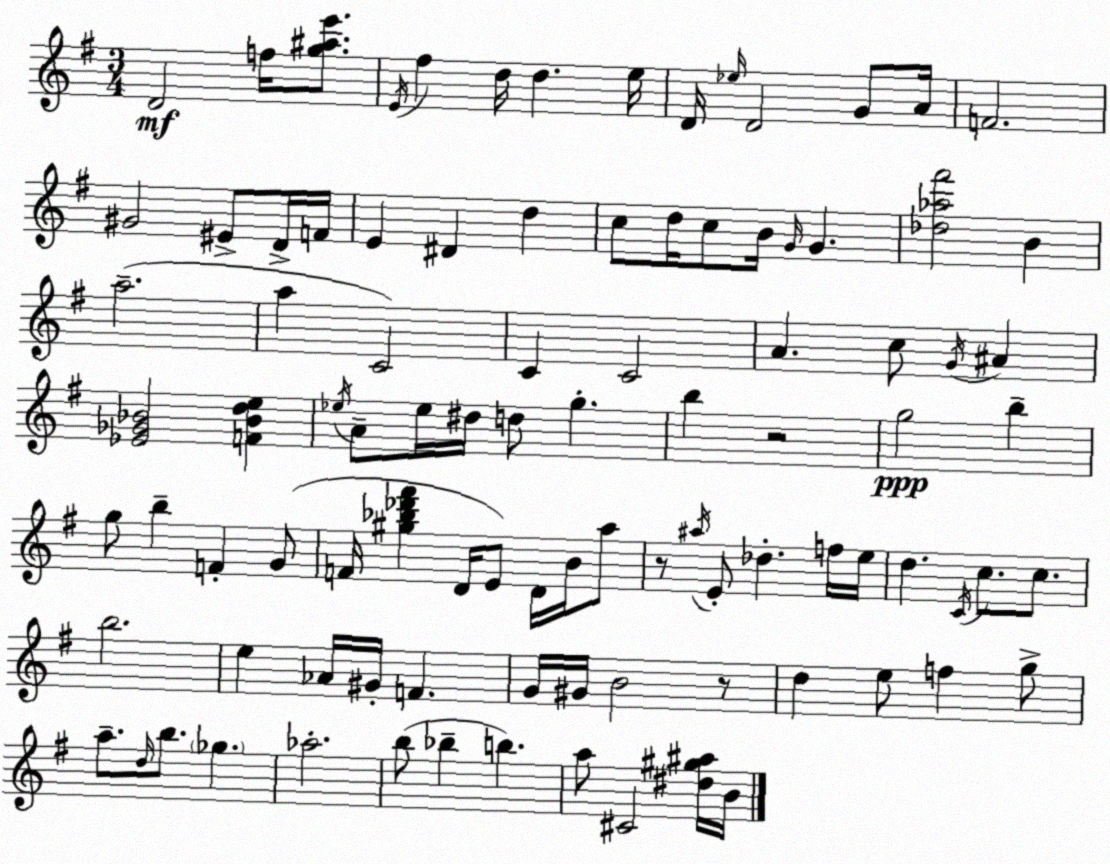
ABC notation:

X:1
T:
M:3/4
L:1/8
K:Em
!mf!D4 =f/2 [g^ae']3/2 | {/E/2} f2 d/2 d3 e/2 | D/2 {_e/2} D4 G A/2 | =F6 |
^G4 !accent!^E !accent!D/2 =F/2 | E2 ^D2 =d2 | c d/2 c B/2 {G/2} G3 | [_d_af']4 B2 |
(!tenuto!a6 | a2 C4) | C2 C4 | A3 c {/G/2} ^A2 |
[_E_G_B]4 [=F_Bd=e]2 | {/_e/2} !tenuto!A _e/2 ^d/2 =d .g3 | b2 z4 | !ppp!g4 !tenuto!b2 |
g !tenuto!b2 .=F2 (G | =F/2 [^g_b_d'^f']2 =D/2 E) =D/2 =B/2 a | z {/^a/2} .E ._d3 =f/2 e/2 | d3 {/C/2} c3/2 c3/2 |
b6 | e2 _A/2 .^G/2 =F3 | G/2 ^G/2 B4 z | d2 e =f2 !accent!g |
!tenuto!a3/2 {d/2} b3/2 _g3 | ._a6 | (b !tenuto!_b2 =b3) | a ^C4 [^d^g^a]/2 B/2 |]